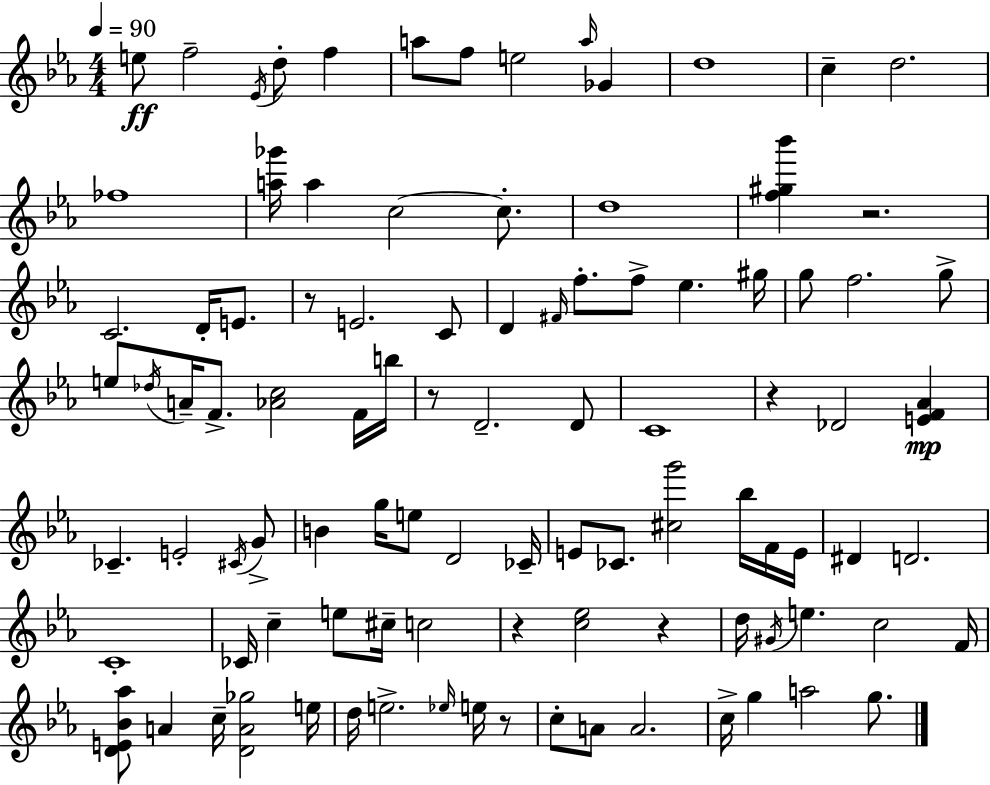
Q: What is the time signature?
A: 4/4